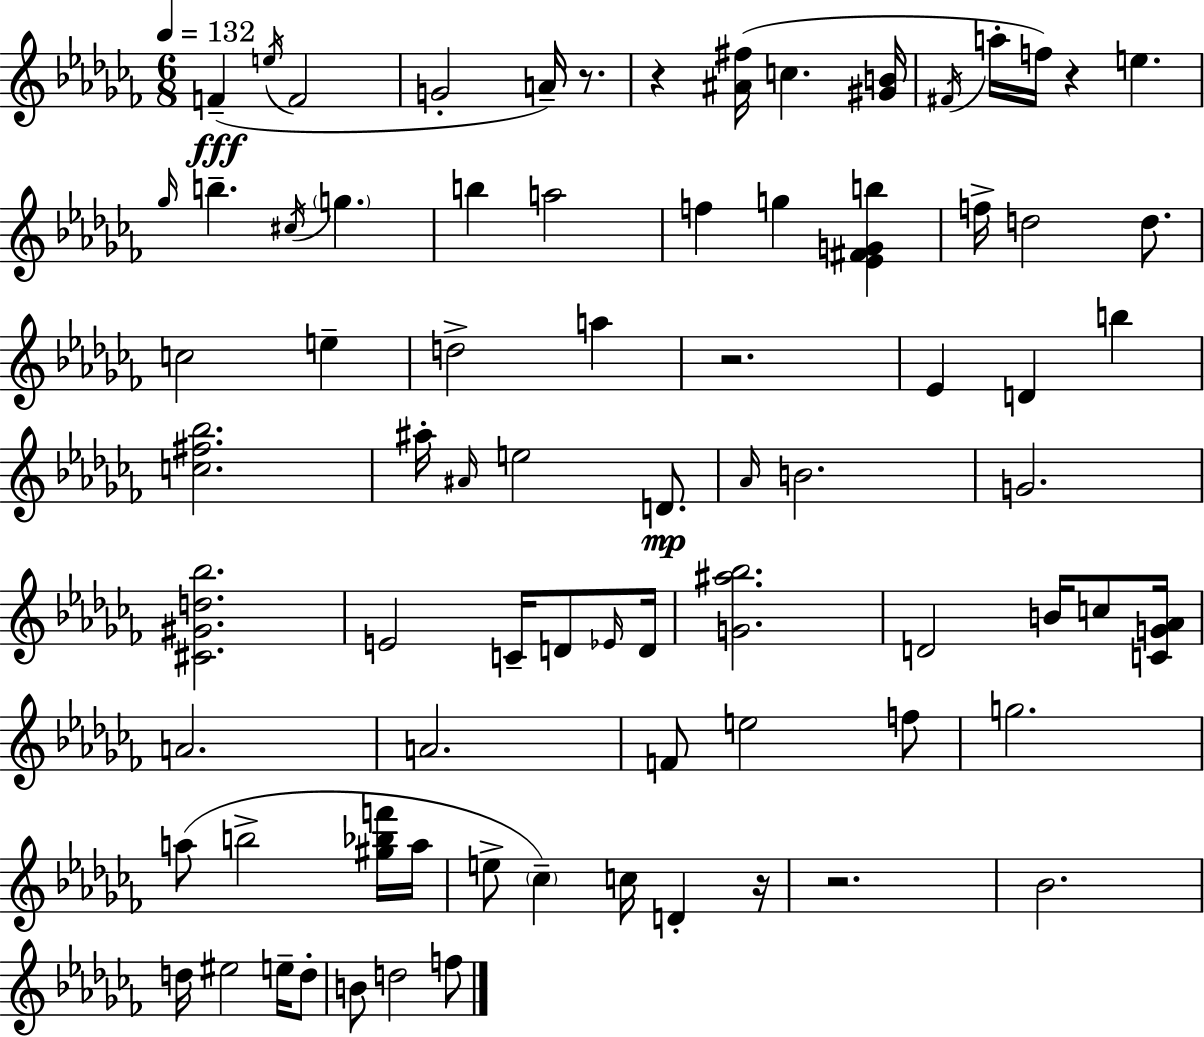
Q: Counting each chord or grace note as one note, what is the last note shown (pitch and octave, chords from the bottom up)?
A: F5